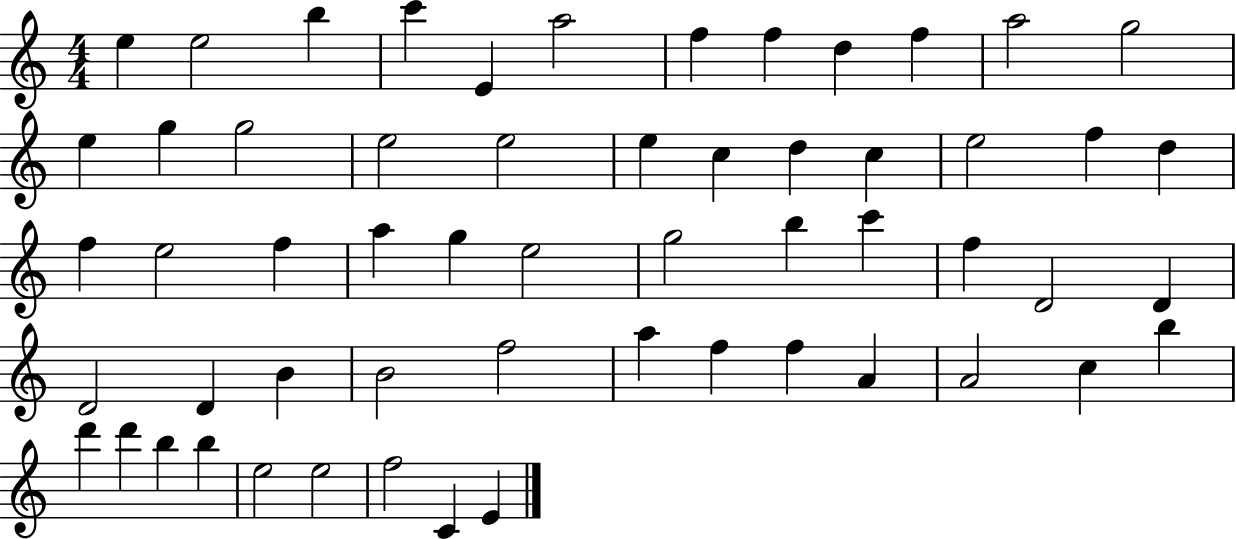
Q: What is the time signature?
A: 4/4